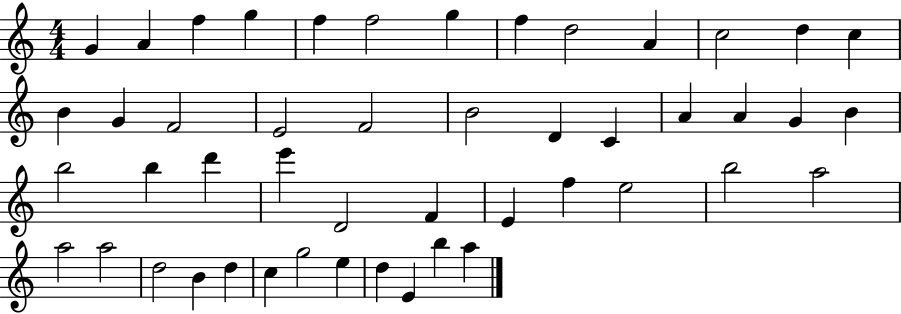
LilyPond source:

{
  \clef treble
  \numericTimeSignature
  \time 4/4
  \key c \major
  g'4 a'4 f''4 g''4 | f''4 f''2 g''4 | f''4 d''2 a'4 | c''2 d''4 c''4 | \break b'4 g'4 f'2 | e'2 f'2 | b'2 d'4 c'4 | a'4 a'4 g'4 b'4 | \break b''2 b''4 d'''4 | e'''4 d'2 f'4 | e'4 f''4 e''2 | b''2 a''2 | \break a''2 a''2 | d''2 b'4 d''4 | c''4 g''2 e''4 | d''4 e'4 b''4 a''4 | \break \bar "|."
}